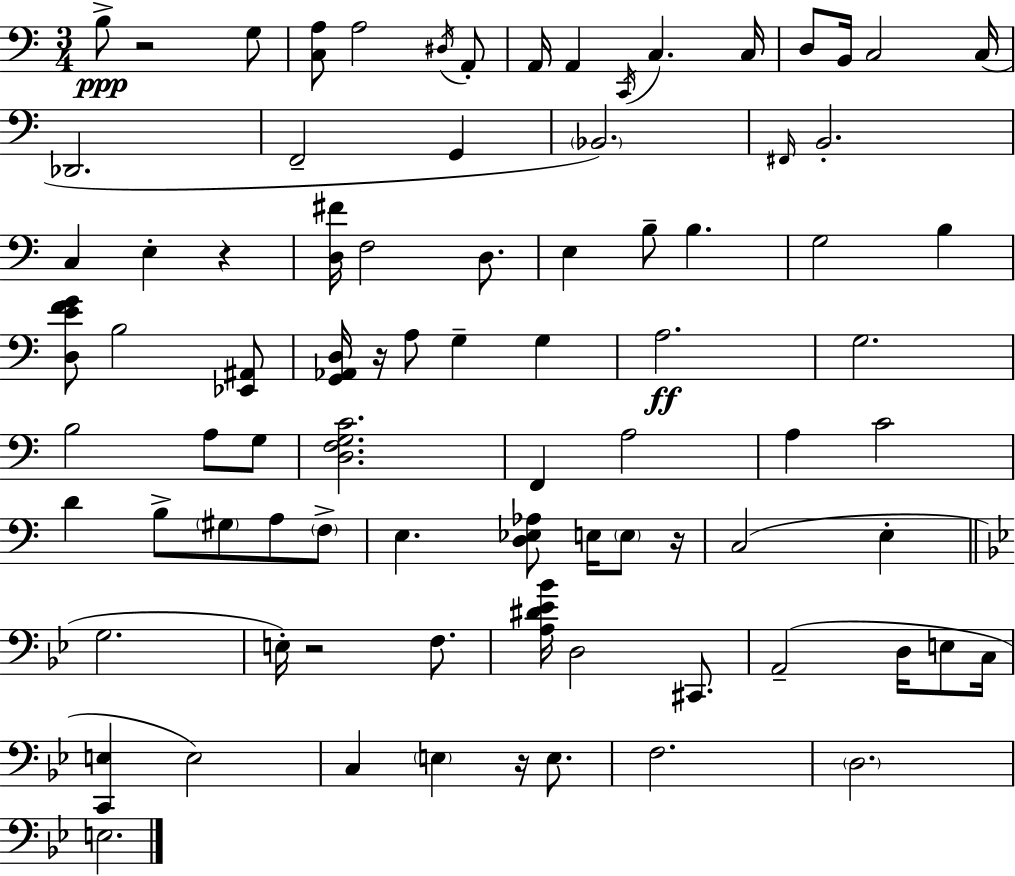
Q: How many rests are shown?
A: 6